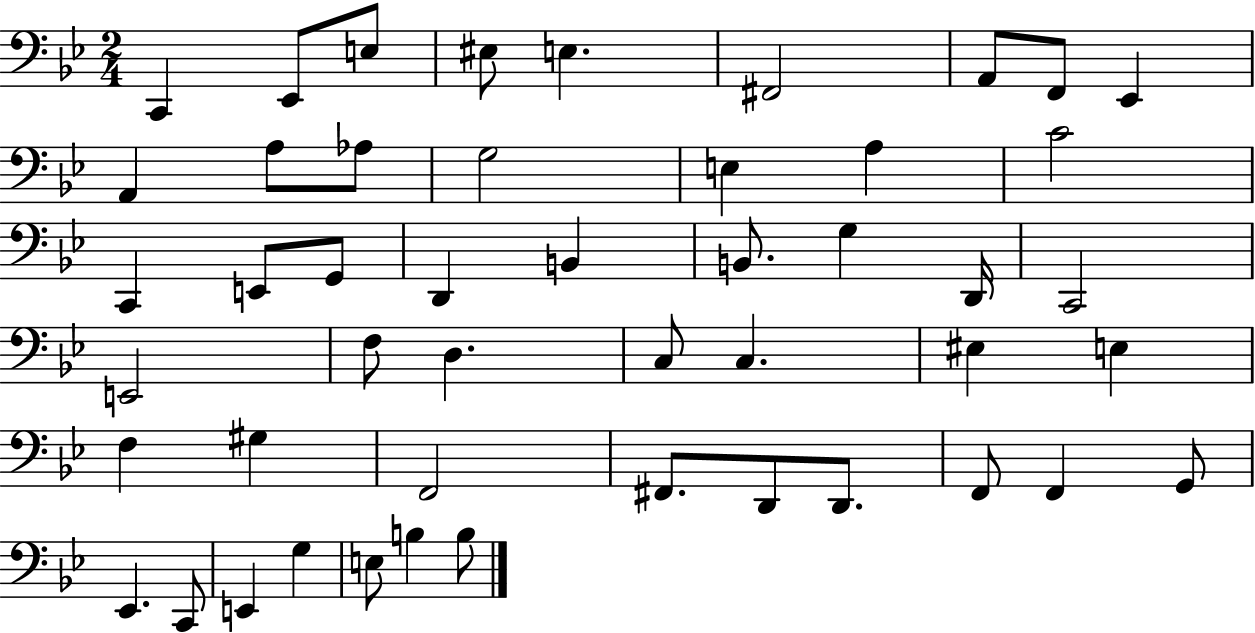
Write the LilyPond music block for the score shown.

{
  \clef bass
  \numericTimeSignature
  \time 2/4
  \key bes \major
  c,4 ees,8 e8 | eis8 e4. | fis,2 | a,8 f,8 ees,4 | \break a,4 a8 aes8 | g2 | e4 a4 | c'2 | \break c,4 e,8 g,8 | d,4 b,4 | b,8. g4 d,16 | c,2 | \break e,2 | f8 d4. | c8 c4. | eis4 e4 | \break f4 gis4 | f,2 | fis,8. d,8 d,8. | f,8 f,4 g,8 | \break ees,4. c,8 | e,4 g4 | e8 b4 b8 | \bar "|."
}